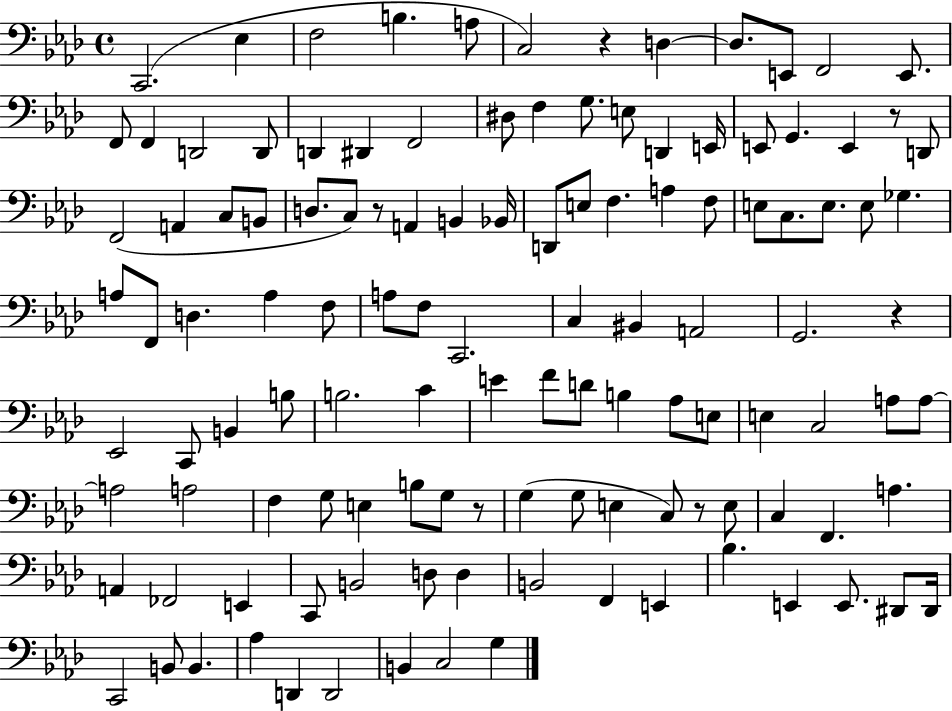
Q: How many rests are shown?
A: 6